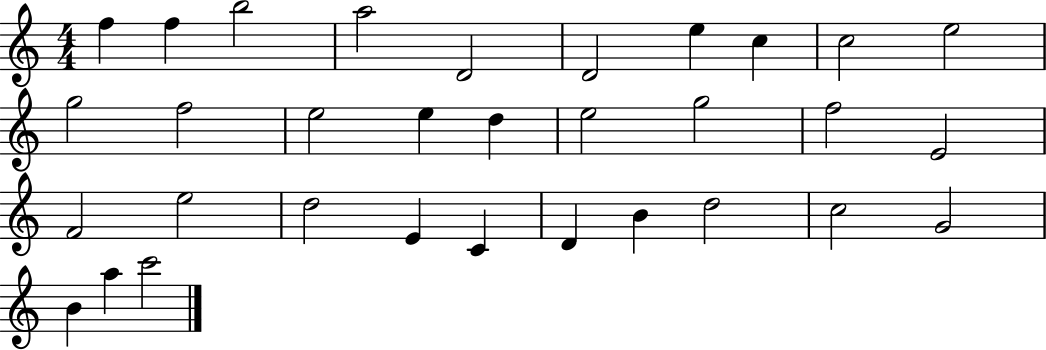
X:1
T:
M:4/4
L:1/8
K:C
f2 f2 b4 | a4 D4 | D4 e2 c2 | c4 e4 |
g4 f4 | e4 e2 d2 | e4 g4 | f4 E4 |
F4 e4 | d4 E2 C2 | D2 B2 d4 | c4 G4 |
B2 a2 c'4 |]